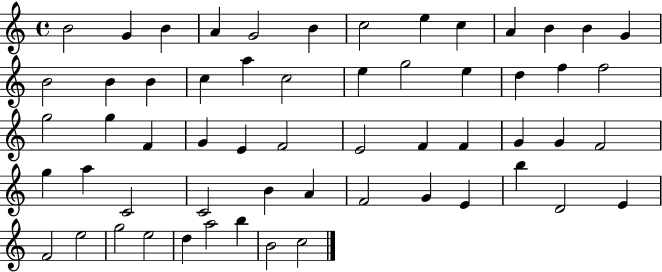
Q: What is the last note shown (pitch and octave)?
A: C5